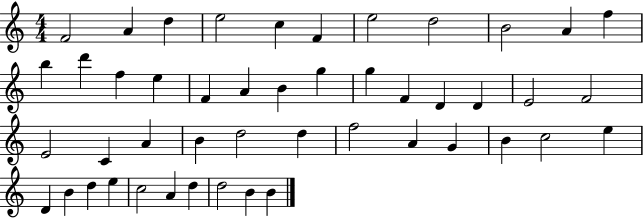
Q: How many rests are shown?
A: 0